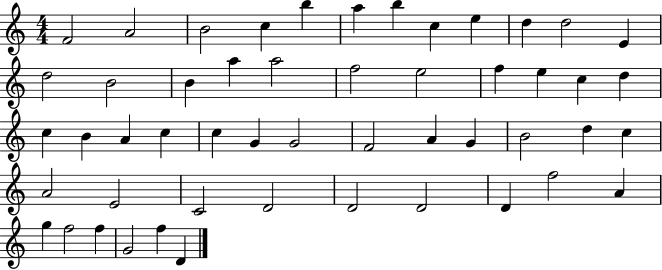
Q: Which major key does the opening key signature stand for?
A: C major